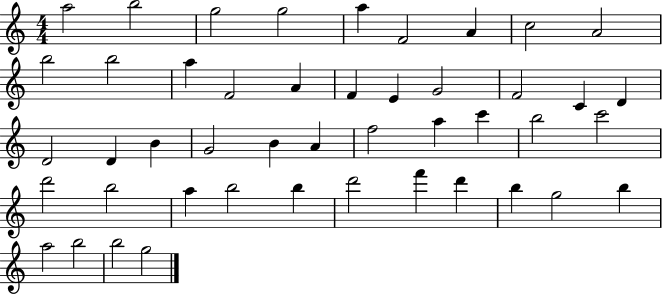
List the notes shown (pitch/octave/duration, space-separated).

A5/h B5/h G5/h G5/h A5/q F4/h A4/q C5/h A4/h B5/h B5/h A5/q F4/h A4/q F4/q E4/q G4/h F4/h C4/q D4/q D4/h D4/q B4/q G4/h B4/q A4/q F5/h A5/q C6/q B5/h C6/h D6/h B5/h A5/q B5/h B5/q D6/h F6/q D6/q B5/q G5/h B5/q A5/h B5/h B5/h G5/h